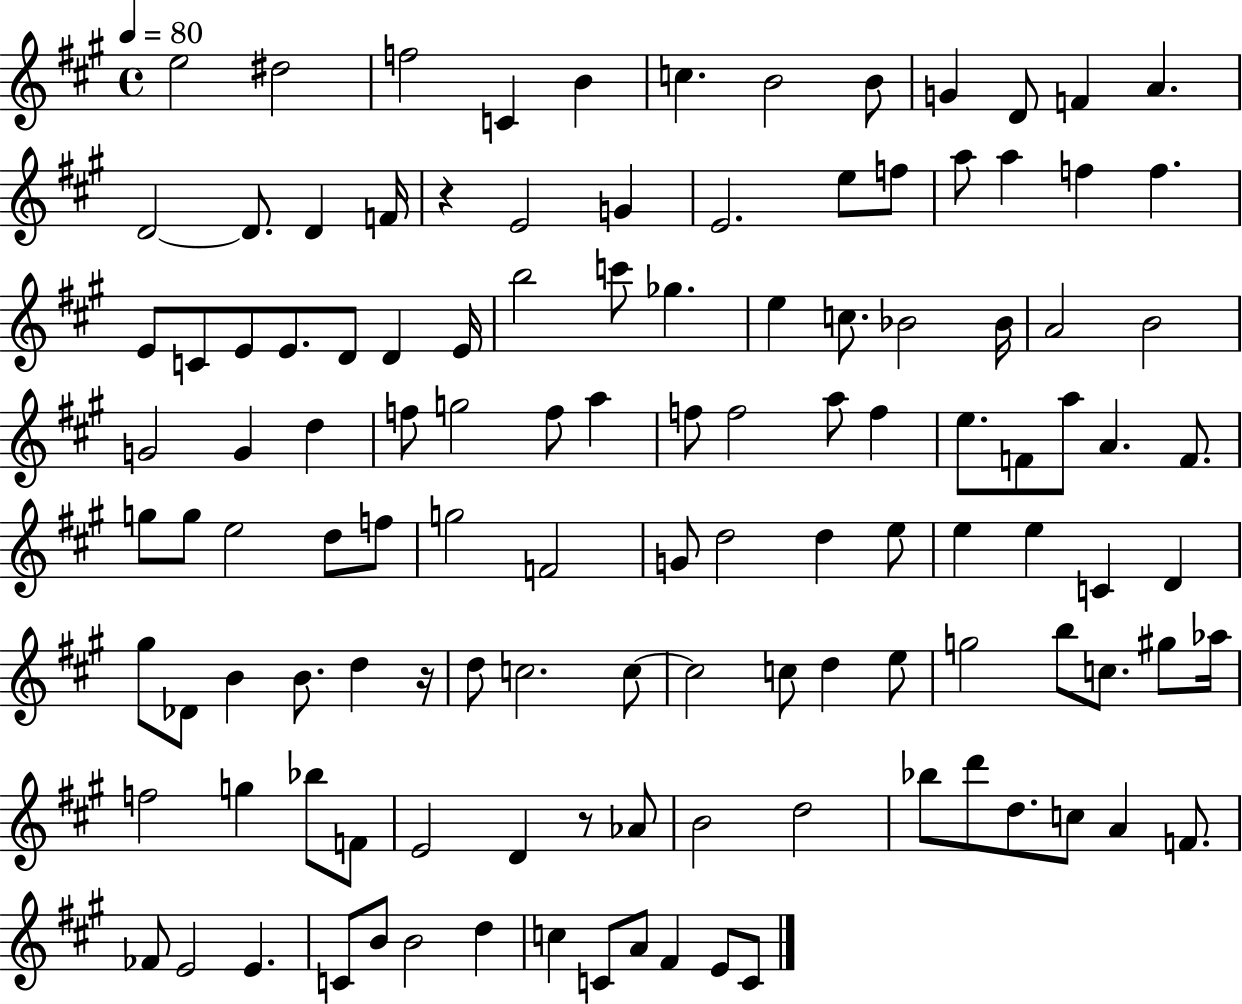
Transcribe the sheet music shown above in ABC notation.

X:1
T:
M:C
L:1/8
Q:1/4=80
K:A
e4 ^d4 | =f4 =C2 B2 | =c3 B4 B | =G2 D =F2 A3 |
D4- D3/2 D2 =F/2 | z2 E4 =G2 | E6 e =f | a a2 =f2 =f3 |
E =C E E3/2 D D2 E/2 | b4 =c' _g3 | e2 =c3/2 _B4 _B/2 | A4 B4 |
=G4 =G2 d2 | =f =g4 =f a2 | =f =f4 a =f2 | e3/2 =F a A3 =F3/2 |
=g =g e4 d =f | =g4 =F4 | =G d4 d2 e | e2 e2 =C2 D2 |
g _D B2 B3/2 =d2 z/2 | d =c6 =c- | =c4 =c d2 e | =g4 b =c3/2 ^g _a/2 |
=f4 =g2 _b =F | E4 D2 z _A | B4 d4 | _b d' d3/2 =c A2 =F3/2 |
_F E4 E3 | =C B B4 d2 | =c2 =C A F2 E =C |]